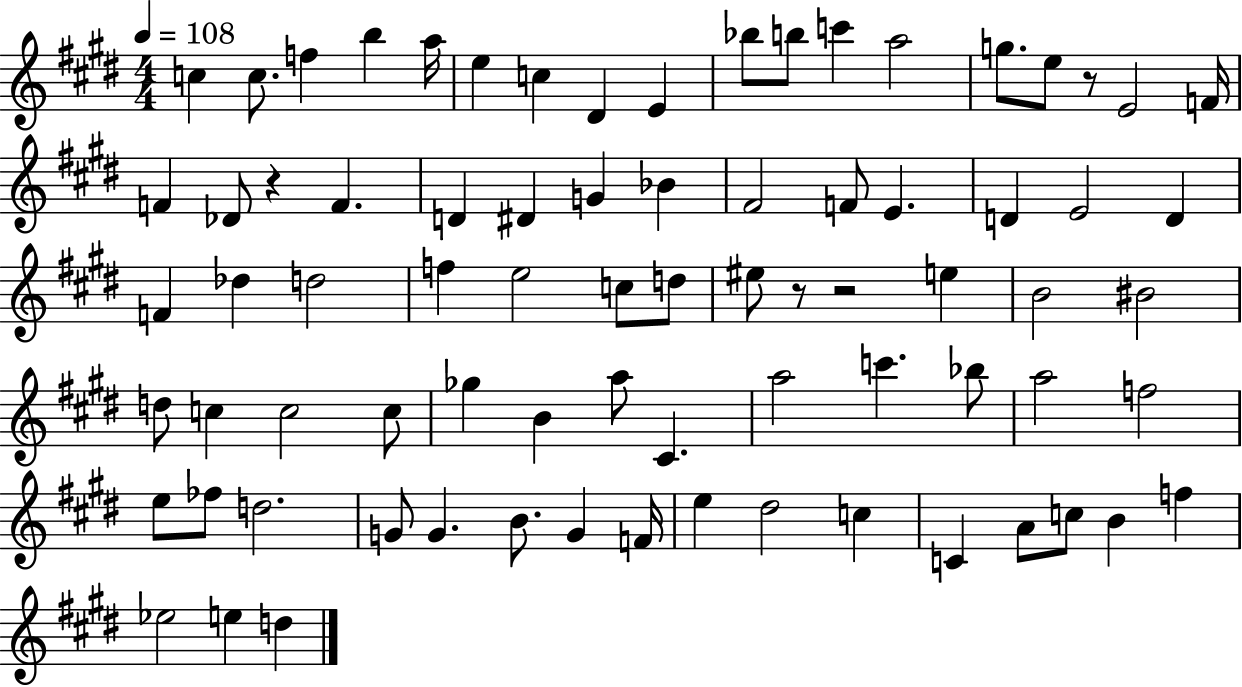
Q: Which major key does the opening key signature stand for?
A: E major